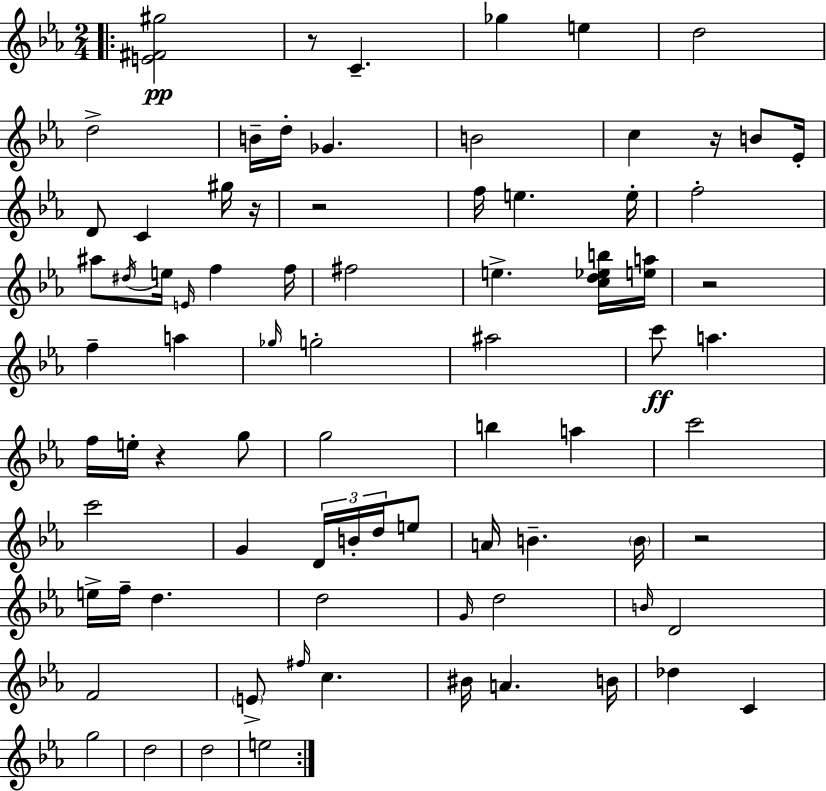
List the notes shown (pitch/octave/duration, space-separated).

[E4,F#4,G#5]/h R/e C4/q. Gb5/q E5/q D5/h D5/h B4/s D5/s Gb4/q. B4/h C5/q R/s B4/e Eb4/s D4/e C4/q G#5/s R/s R/h F5/s E5/q. E5/s F5/h A#5/e {D#5/s} E5/s {E4/s} F5/q F5/s F#5/h E5/q. [C5,D5,Eb5,B5]/s [E5,A5]/s R/h F5/q A5/q {Gb5/s} G5/h A#5/h C6/e A5/q. F5/s E5/s R/q G5/e G5/h B5/q A5/q C6/h C6/h G4/q 3(D4/s B4/s D5/s) E5/e A4/s B4/q. B4/s R/h E5/s F5/s D5/q. D5/h {G4/s} D5/h {B4/s} D4/h F4/h E4/e {F#5/s} C5/q. B#4/s A4/q. B4/s Db5/q C4/q G5/h D5/h D5/h E5/h